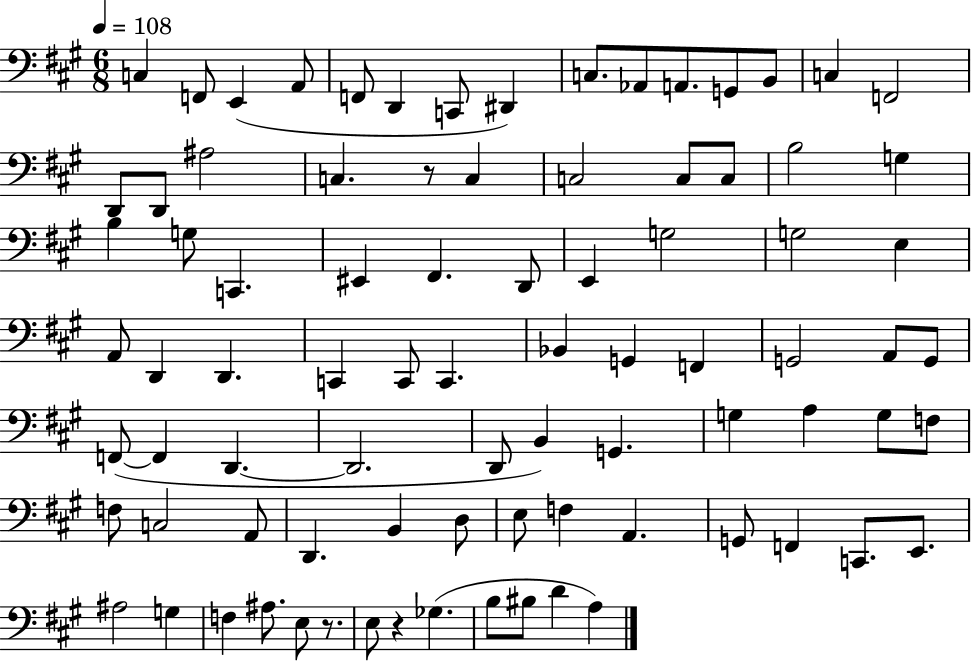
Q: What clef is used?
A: bass